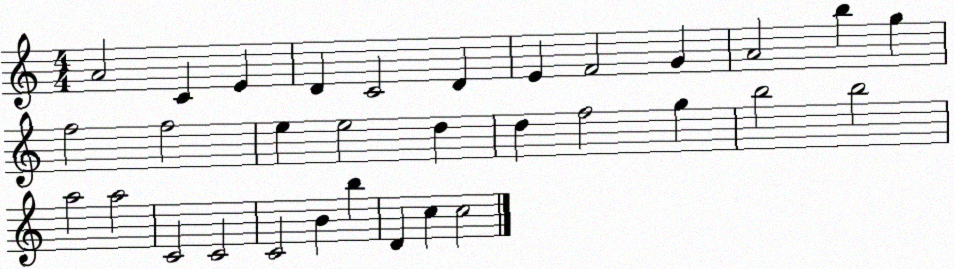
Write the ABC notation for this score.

X:1
T:
M:4/4
L:1/8
K:C
A4 C2 E2 | D2 C4 D2 | E2 F4 G2 | A4 b2 g2 |
f4 f4 | e2 e4 d2 | d2 f4 g2 | b4 b4 |
a4 a4 | C4 C4 | C4 B2 b2 | D2 c2 c4 |]